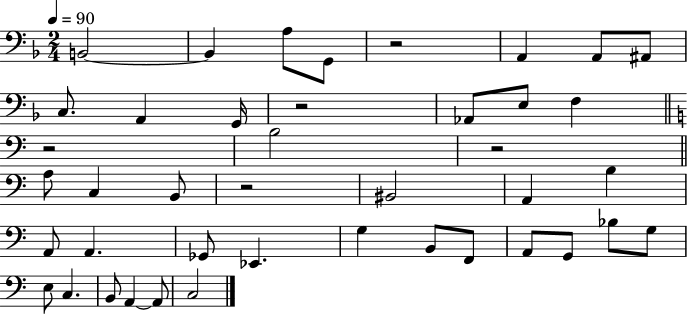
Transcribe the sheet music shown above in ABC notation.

X:1
T:
M:2/4
L:1/8
Q:1/4=90
K:F clef=bass
=B,,4- | =B,,2 A, G,, | z4 | A,,2 A,, ^A,, |
C,3/2 A,,2 G,,/2 | z4 | _A,, E, F,2 ||
K:Am clef=bass
z4 | B,4 | z4 ||
K:Am clef=bass
A, C,2 B,, | z4 | ^B,,4 | A,,2 B,2 |
A,, A,,3 | _G,, _E,,3 | G,2 B,, F,, | A,, G,, _B, G, |
E, C,3 | B,, A,,2- A,, | C,4 |]